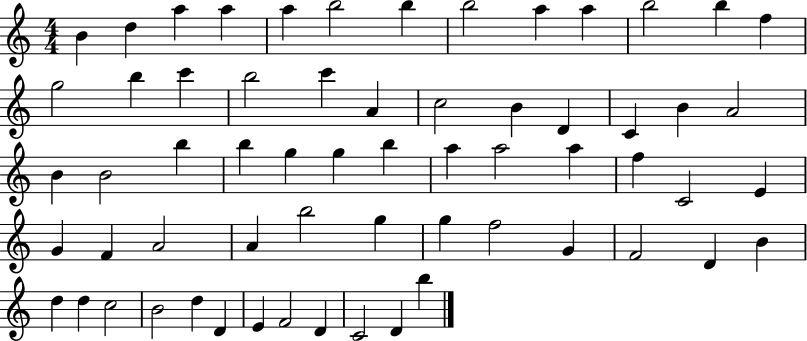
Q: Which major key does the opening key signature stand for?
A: C major